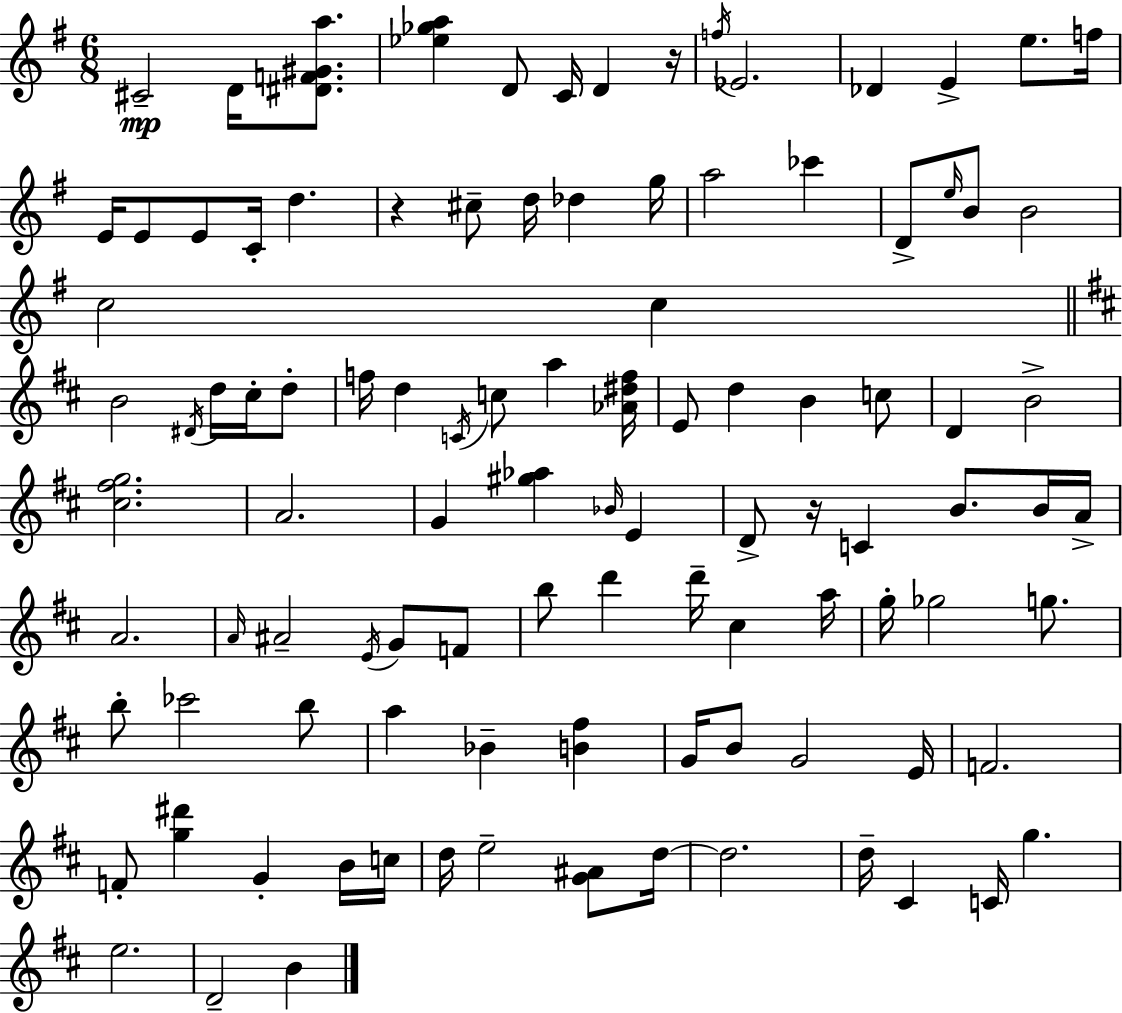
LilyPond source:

{
  \clef treble
  \numericTimeSignature
  \time 6/8
  \key e \minor
  cis'2--\mp d'16 <dis' f' gis' a''>8. | <ees'' ges'' a''>4 d'8 c'16 d'4 r16 | \acciaccatura { f''16 } ees'2. | des'4 e'4-> e''8. f''16 | \break e'16 e'8 e'8 c'16-. d''4. | r4 cis''8-- d''16 des''4 g''16 | a''2 ces'''4 | d'8-> \grace { e''16 } b'8 b'2 | \break c''2 c''4 | \bar "||" \break \key d \major b'2 \acciaccatura { dis'16 } d''16 cis''16-. d''8-. | f''16 d''4 \acciaccatura { c'16 } c''8 a''4 <aes' dis'' f''>16 | e'8 d''4 b'4 c''8 | d'4 b'2-> | \break <cis'' fis'' g''>2. | a'2. | g'4 <gis'' aes''>4 \grace { bes'16 } e'4 | d'8-> r16 c'4 b'8. b'16 a'16-> | \break a'2. | \grace { a'16 } ais'2-- \acciaccatura { e'16 } g'8 f'8 | b''8 d'''4 d'''16-- cis''4 a''16 | g''16-. ges''2 g''8. | \break b''8-. ces'''2 b''8 | a''4 bes'4-- <b' fis''>4 | g'16 b'8 g'2 e'16 | f'2. | \break f'8-. <g'' dis'''>4 g'4-. b'16 c''16 | d''16 e''2-- <g' ais'>8 d''16~ | d''2. | d''16-- cis'4 c'16 g''4. | \break e''2. | d'2-- b'4 | \bar "|."
}